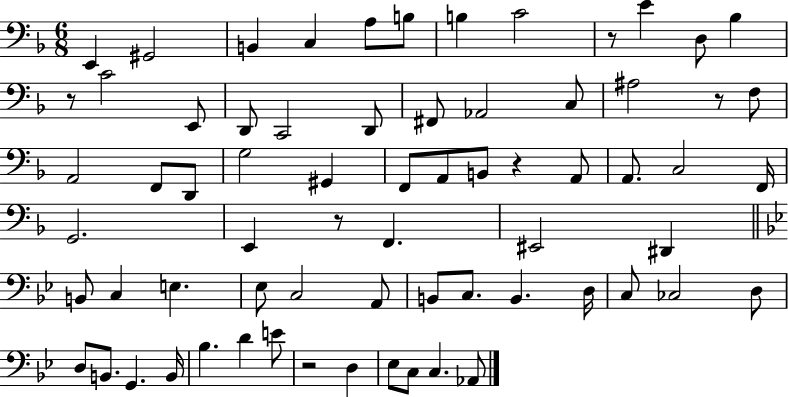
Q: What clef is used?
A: bass